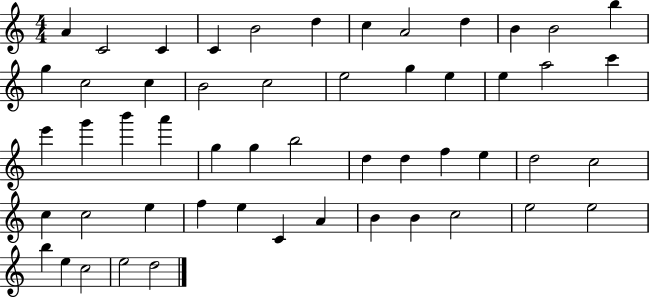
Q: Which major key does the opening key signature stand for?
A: C major